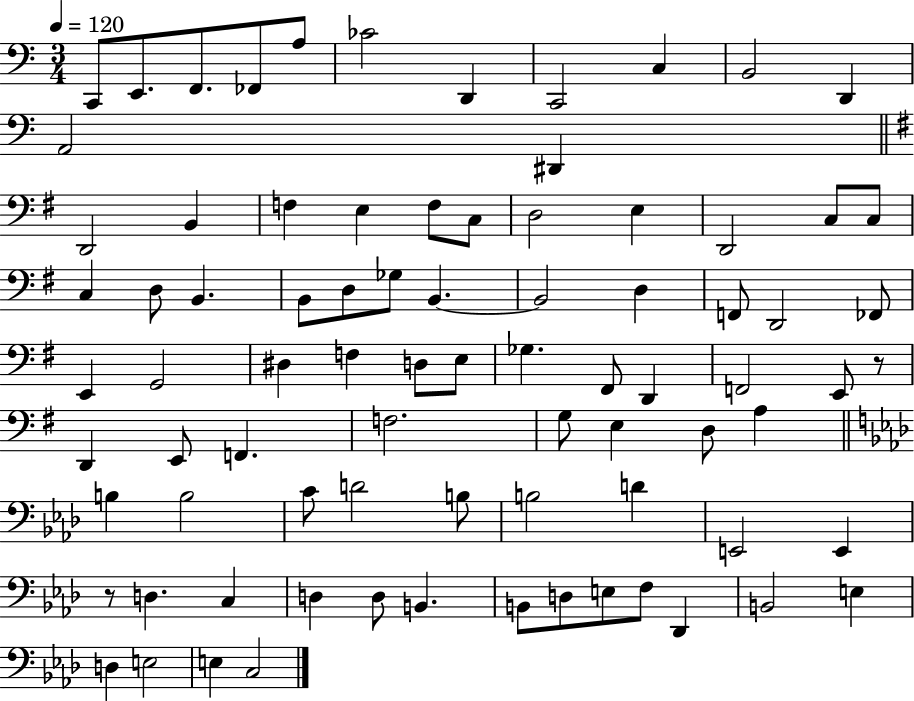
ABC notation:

X:1
T:
M:3/4
L:1/8
Q:1/4=120
K:C clef=bass
C,, E,,3/2 F,,3/2 _F,, A, | _C4 D,,2 | C,,4 C,2 | B,,4 D,,2 |
A,,4 ^D,,2 ||
K:Em clef=bass
D,,4 B,,2 | =F,2 E,2 =F, C, | D,4 E,2 | D,,4 C, C, |
C,2 D, B,,3 | B,, D, _G, B,,3- | B,,4 D,2 | =F,, D,,4 _F,, |
E,,2 G,,4 | ^D,2 =F,2 =D, E, | _G,3 F,, D,,2 | =F,,4 E,, z |
D,,2 E,, =F,,3 | =F,6 | G, E,2 D, A,2 ||
K:Fm clef=bass
=B,2 =B,4 | C =D4 =B, | =B,4 =D2 | =E,,4 =E,,2 |
z =D,3 C,2 | =D,2 =D, =B,,3 | =B,, =D, =E, F, _D,,2 | =B,,4 =E,2 |
=D,2 =E,4 | =E,2 C,4 |]